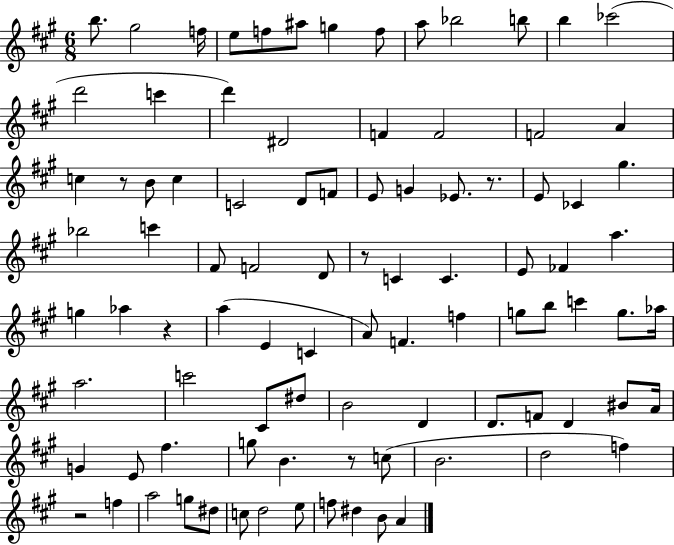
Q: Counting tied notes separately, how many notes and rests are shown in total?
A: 93